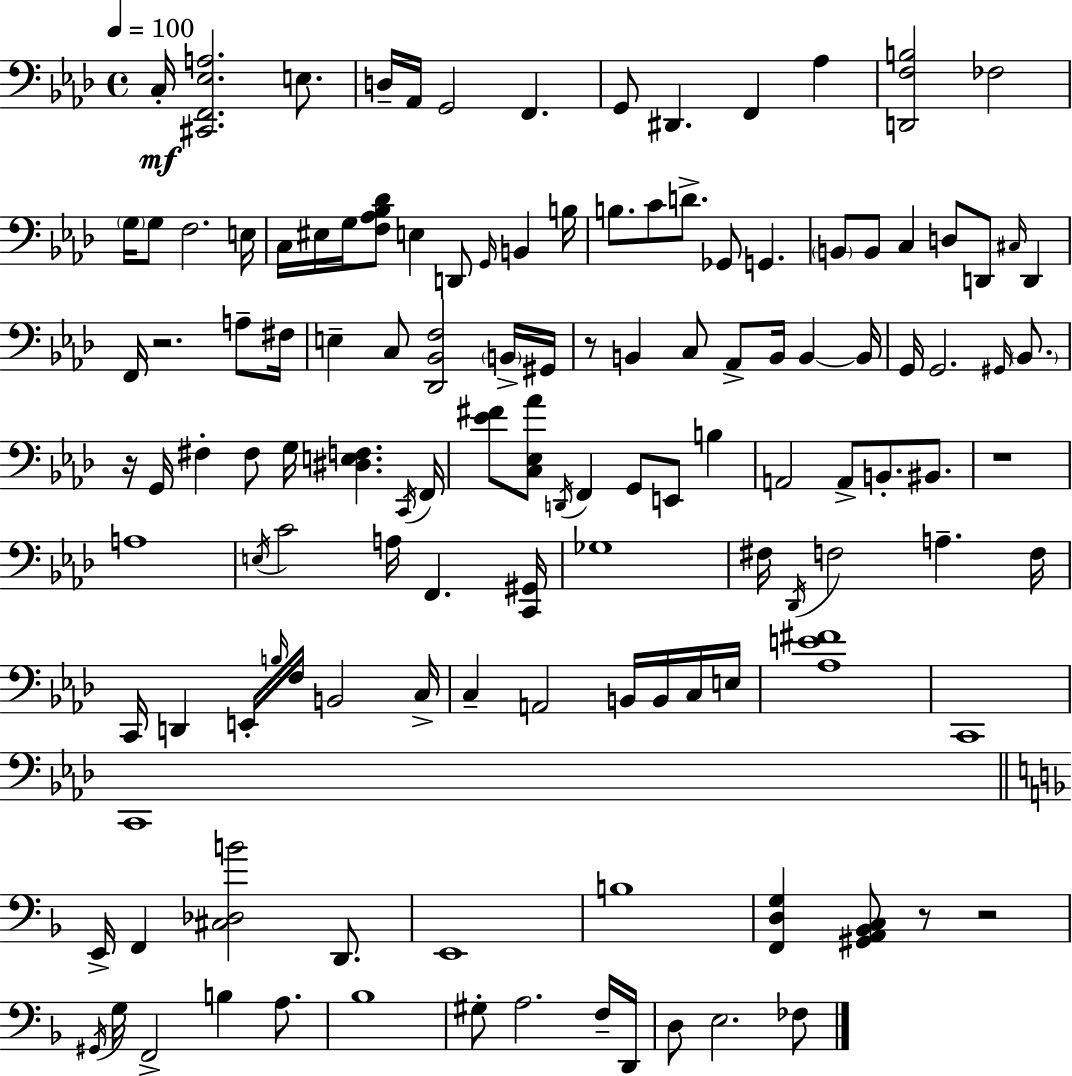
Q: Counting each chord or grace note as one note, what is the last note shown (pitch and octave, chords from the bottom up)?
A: Fb3